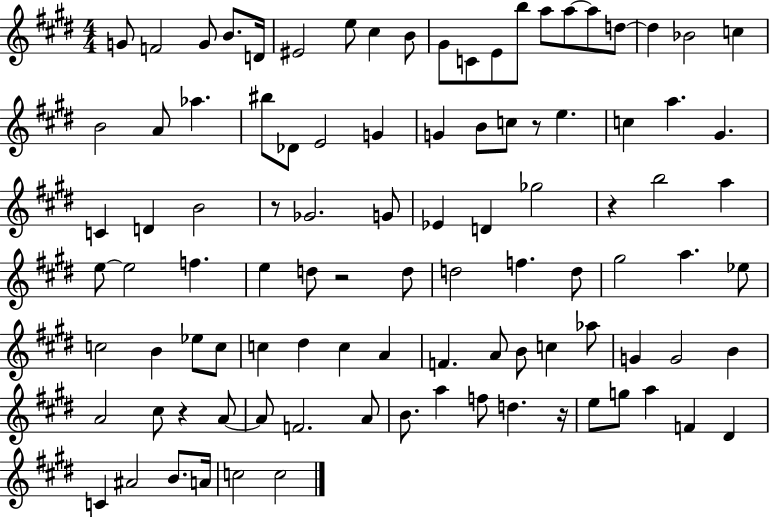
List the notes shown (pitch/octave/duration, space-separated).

G4/e F4/h G4/e B4/e. D4/s E#4/h E5/e C#5/q B4/e G#4/e C4/e E4/e B5/e A5/e A5/e A5/e D5/e D5/q Bb4/h C5/q B4/h A4/e Ab5/q. B#5/e Db4/e E4/h G4/q G4/q B4/e C5/e R/e E5/q. C5/q A5/q. G#4/q. C4/q D4/q B4/h R/e Gb4/h. G4/e Eb4/q D4/q Gb5/h R/q B5/h A5/q E5/e E5/h F5/q. E5/q D5/e R/h D5/e D5/h F5/q. D5/e G#5/h A5/q. Eb5/e C5/h B4/q Eb5/e C5/e C5/q D#5/q C5/q A4/q F4/q. A4/e B4/e C5/q Ab5/e G4/q G4/h B4/q A4/h C#5/e R/q A4/e A4/e F4/h. A4/e B4/e. A5/q F5/e D5/q. R/s E5/e G5/e A5/q F4/q D#4/q C4/q A#4/h B4/e. A4/s C5/h C5/h